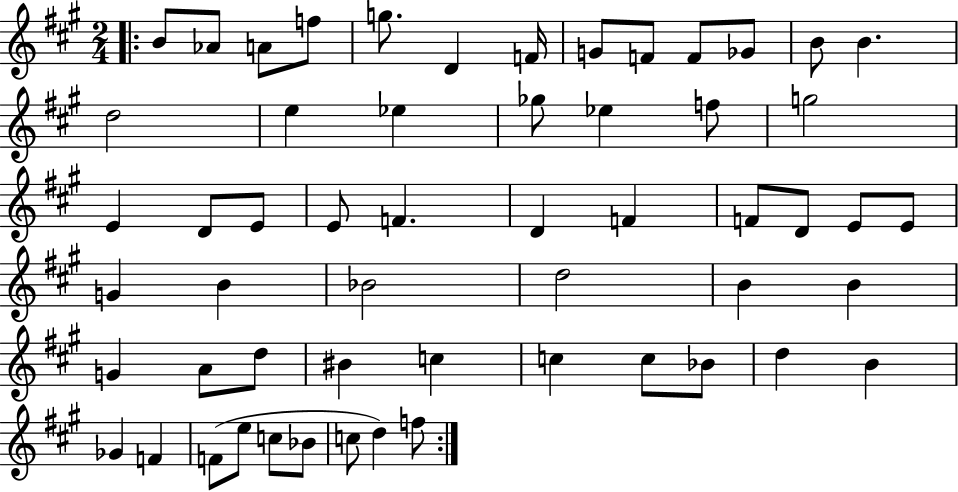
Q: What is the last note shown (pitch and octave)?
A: F5